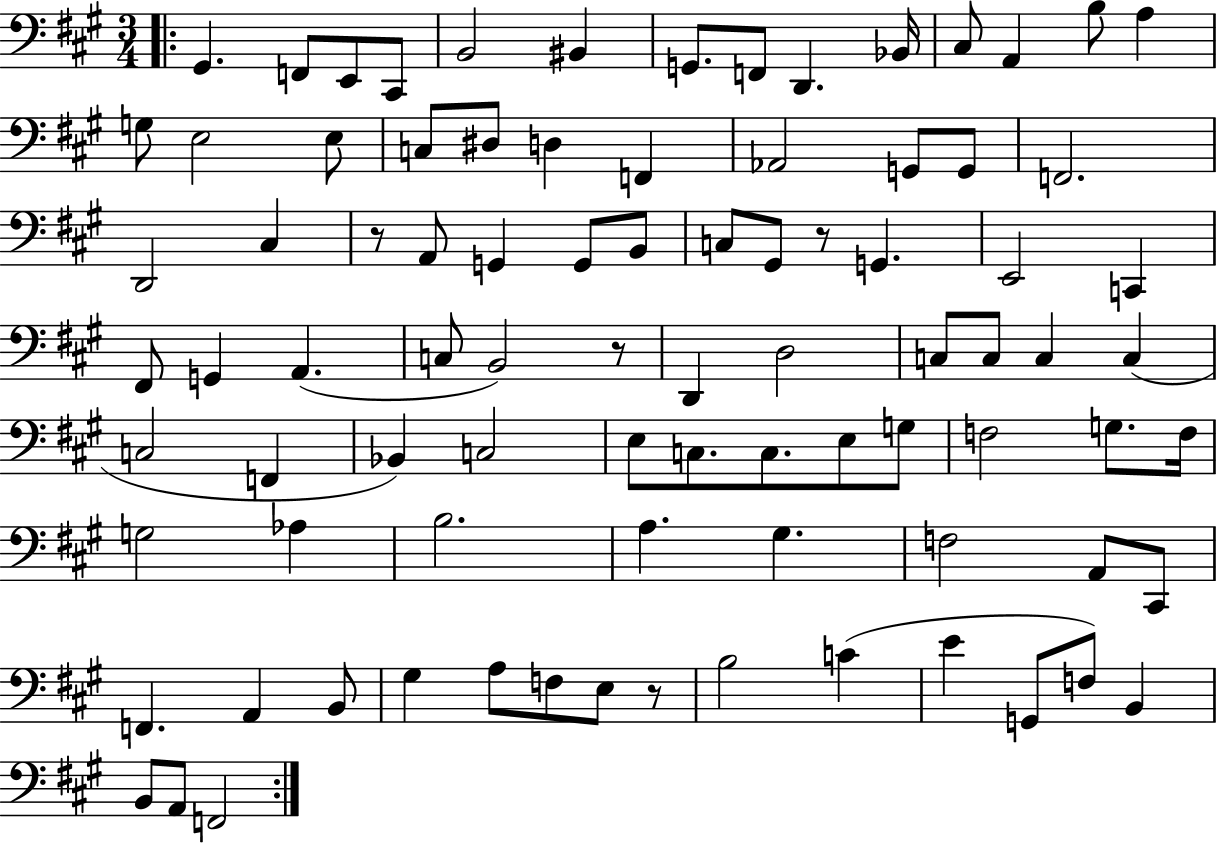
G#2/q. F2/e E2/e C#2/e B2/h B#2/q G2/e. F2/e D2/q. Bb2/s C#3/e A2/q B3/e A3/q G3/e E3/h E3/e C3/e D#3/e D3/q F2/q Ab2/h G2/e G2/e F2/h. D2/h C#3/q R/e A2/e G2/q G2/e B2/e C3/e G#2/e R/e G2/q. E2/h C2/q F#2/e G2/q A2/q. C3/e B2/h R/e D2/q D3/h C3/e C3/e C3/q C3/q C3/h F2/q Bb2/q C3/h E3/e C3/e. C3/e. E3/e G3/e F3/h G3/e. F3/s G3/h Ab3/q B3/h. A3/q. G#3/q. F3/h A2/e C#2/e F2/q. A2/q B2/e G#3/q A3/e F3/e E3/e R/e B3/h C4/q E4/q G2/e F3/e B2/q B2/e A2/e F2/h